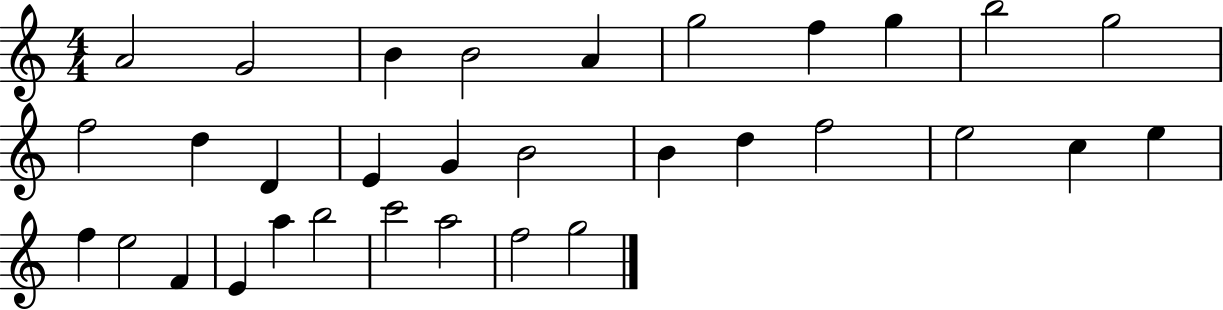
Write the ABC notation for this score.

X:1
T:
M:4/4
L:1/8
K:C
A4 G4 | B2 B4 A2 | g4 f2 g2 | b4 g4 |
f4 d2 D2 | E2 G2 B4 | B2 d2 f4 | e4 c2 e2 |
f2 e4 F2 | E2 a2 b4 | c'4 a4 | f4 g4 |]